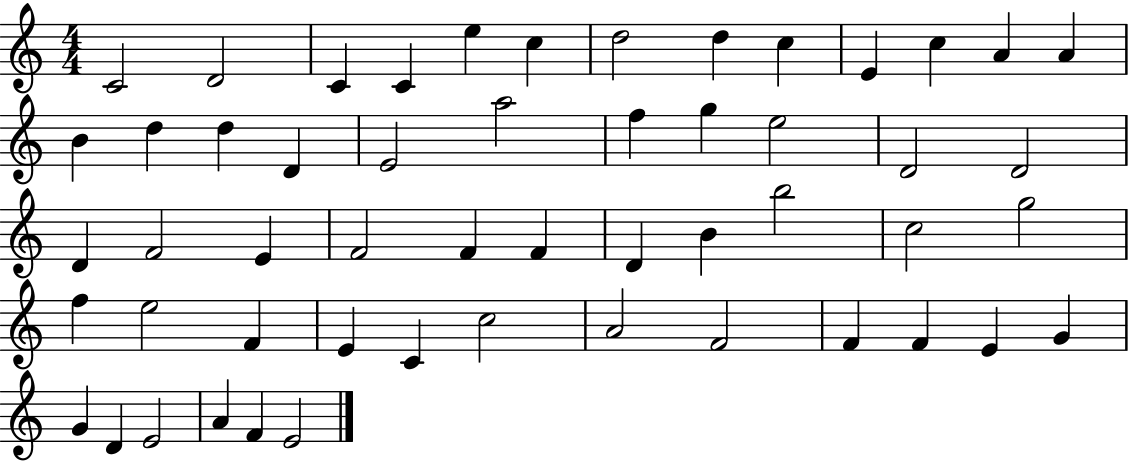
C4/h D4/h C4/q C4/q E5/q C5/q D5/h D5/q C5/q E4/q C5/q A4/q A4/q B4/q D5/q D5/q D4/q E4/h A5/h F5/q G5/q E5/h D4/h D4/h D4/q F4/h E4/q F4/h F4/q F4/q D4/q B4/q B5/h C5/h G5/h F5/q E5/h F4/q E4/q C4/q C5/h A4/h F4/h F4/q F4/q E4/q G4/q G4/q D4/q E4/h A4/q F4/q E4/h